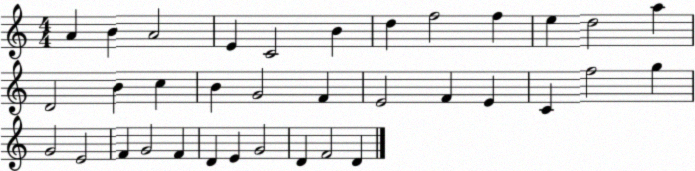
X:1
T:
M:4/4
L:1/8
K:C
A2 B2 A4 | E2 C4 B2 | d2 f4 f2 | e2 d4 a2 |
D4 B2 c2 | B2 G4 F2 | E4 F2 E2 | C2 f4 g2 |
G4 E4 | F2 G4 F2 | D2 E2 G4 | D2 F4 D2 |]